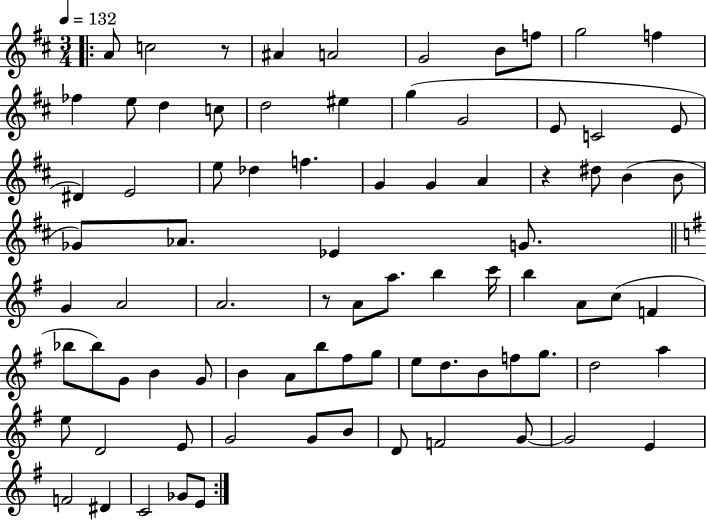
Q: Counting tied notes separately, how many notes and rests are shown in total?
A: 82